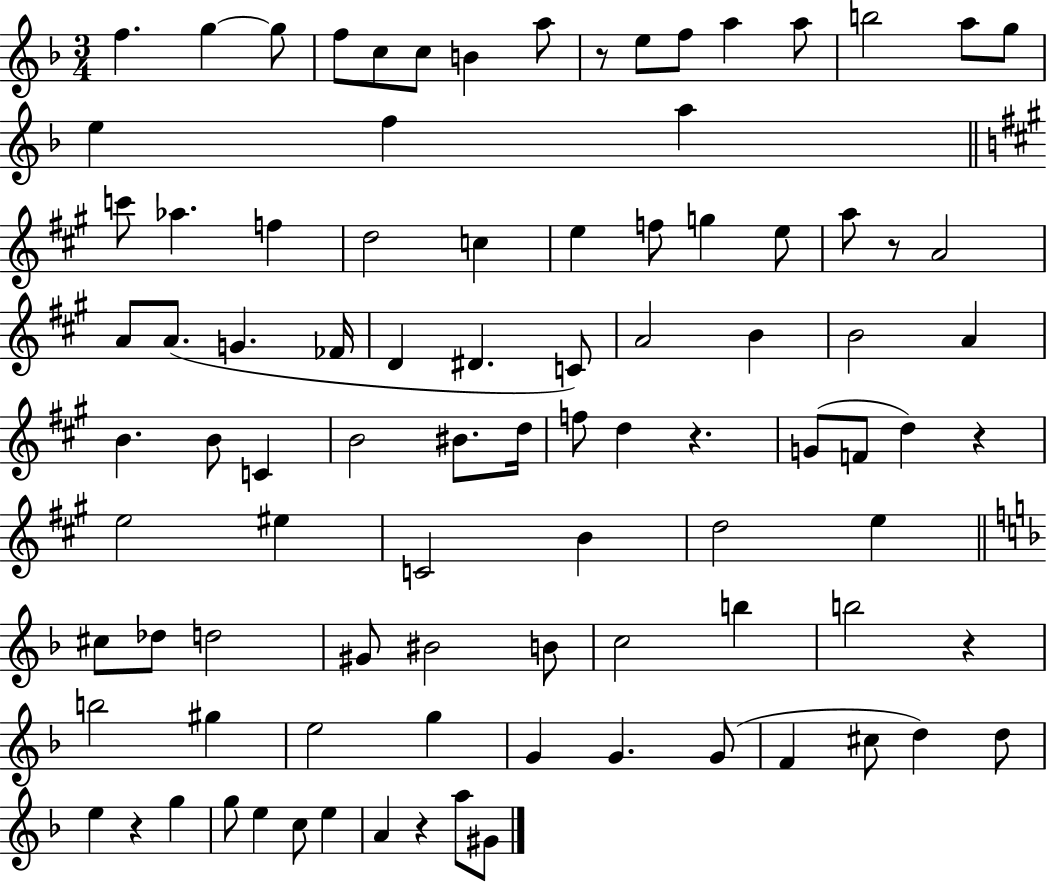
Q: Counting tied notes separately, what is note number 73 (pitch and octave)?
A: G4